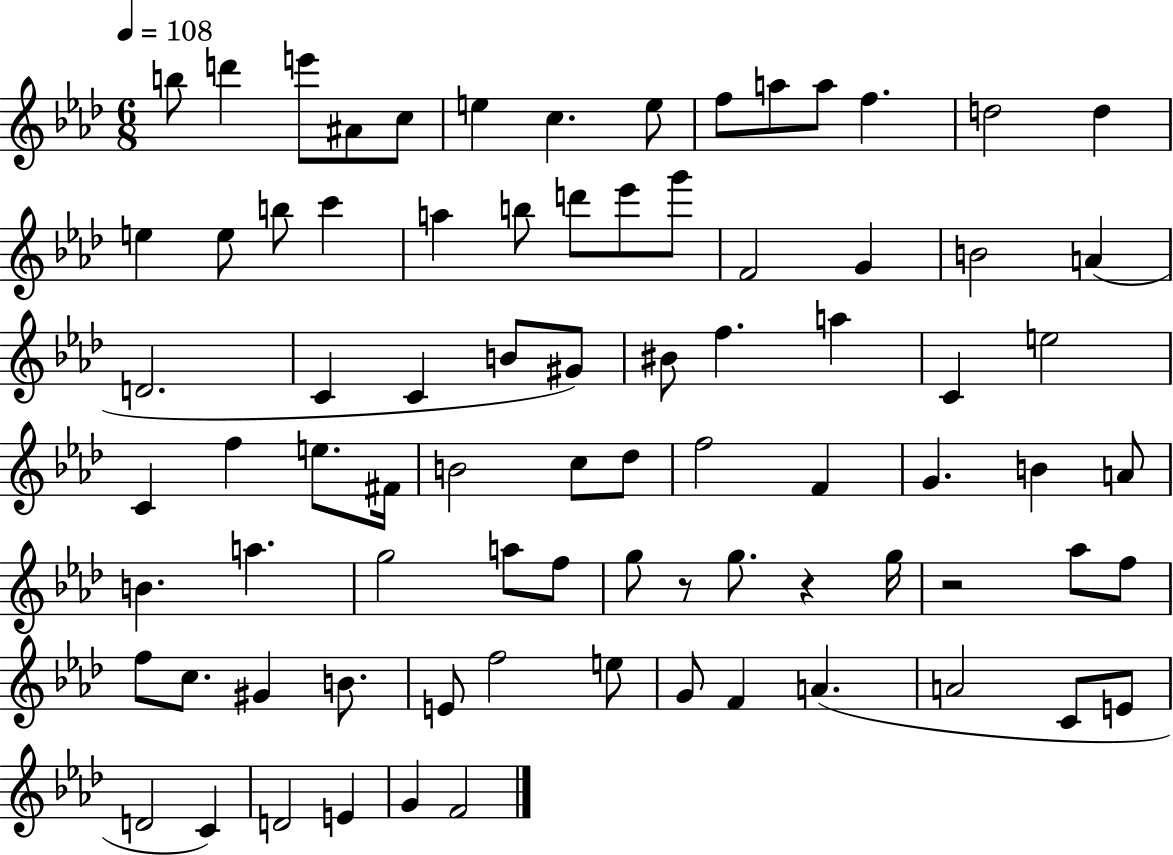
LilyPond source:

{
  \clef treble
  \numericTimeSignature
  \time 6/8
  \key aes \major
  \tempo 4 = 108
  b''8 d'''4 e'''8 ais'8 c''8 | e''4 c''4. e''8 | f''8 a''8 a''8 f''4. | d''2 d''4 | \break e''4 e''8 b''8 c'''4 | a''4 b''8 d'''8 ees'''8 g'''8 | f'2 g'4 | b'2 a'4( | \break d'2. | c'4 c'4 b'8 gis'8) | bis'8 f''4. a''4 | c'4 e''2 | \break c'4 f''4 e''8. fis'16 | b'2 c''8 des''8 | f''2 f'4 | g'4. b'4 a'8 | \break b'4. a''4. | g''2 a''8 f''8 | g''8 r8 g''8. r4 g''16 | r2 aes''8 f''8 | \break f''8 c''8. gis'4 b'8. | e'8 f''2 e''8 | g'8 f'4 a'4.( | a'2 c'8 e'8 | \break d'2 c'4) | d'2 e'4 | g'4 f'2 | \bar "|."
}